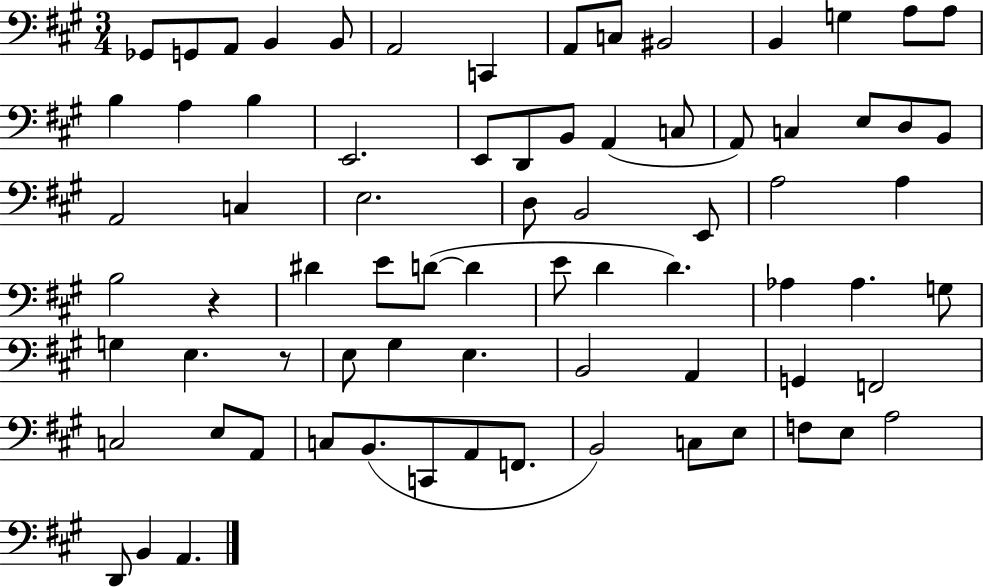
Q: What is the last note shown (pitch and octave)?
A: A2